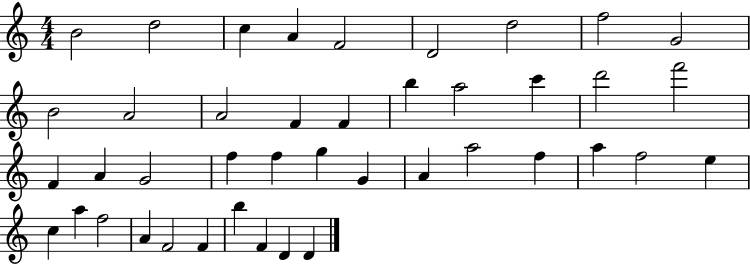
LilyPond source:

{
  \clef treble
  \numericTimeSignature
  \time 4/4
  \key c \major
  b'2 d''2 | c''4 a'4 f'2 | d'2 d''2 | f''2 g'2 | \break b'2 a'2 | a'2 f'4 f'4 | b''4 a''2 c'''4 | d'''2 f'''2 | \break f'4 a'4 g'2 | f''4 f''4 g''4 g'4 | a'4 a''2 f''4 | a''4 f''2 e''4 | \break c''4 a''4 f''2 | a'4 f'2 f'4 | b''4 f'4 d'4 d'4 | \bar "|."
}